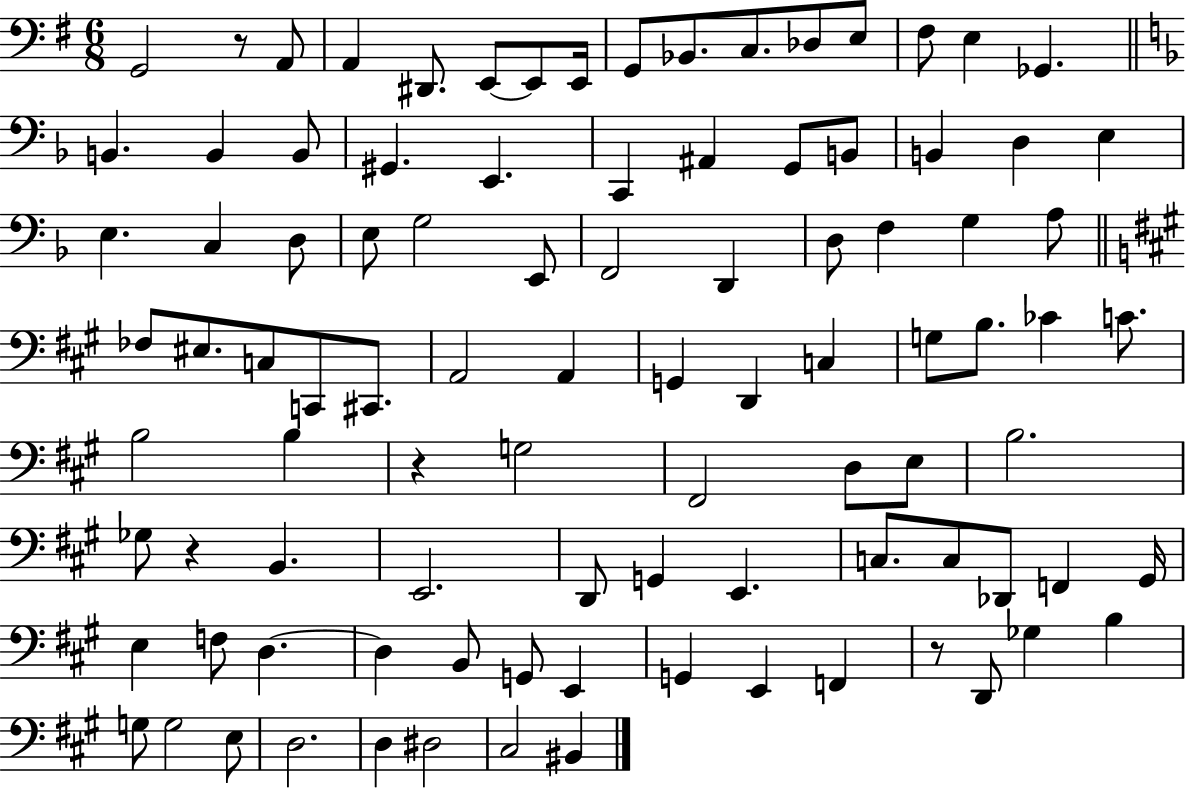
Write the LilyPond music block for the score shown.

{
  \clef bass
  \numericTimeSignature
  \time 6/8
  \key g \major
  g,2 r8 a,8 | a,4 dis,8. e,8~ e,8 e,16 | g,8 bes,8. c8. des8 e8 | fis8 e4 ges,4. | \break \bar "||" \break \key d \minor b,4. b,4 b,8 | gis,4. e,4. | c,4 ais,4 g,8 b,8 | b,4 d4 e4 | \break e4. c4 d8 | e8 g2 e,8 | f,2 d,4 | d8 f4 g4 a8 | \break \bar "||" \break \key a \major fes8 eis8. c8 c,8 cis,8. | a,2 a,4 | g,4 d,4 c4 | g8 b8. ces'4 c'8. | \break b2 b4 | r4 g2 | fis,2 d8 e8 | b2. | \break ges8 r4 b,4. | e,2. | d,8 g,4 e,4. | c8. c8 des,8 f,4 gis,16 | \break e4 f8 d4.~ | d4 b,8 g,8 e,4 | g,4 e,4 f,4 | r8 d,8 ges4 b4 | \break g8 g2 e8 | d2. | d4 dis2 | cis2 bis,4 | \break \bar "|."
}